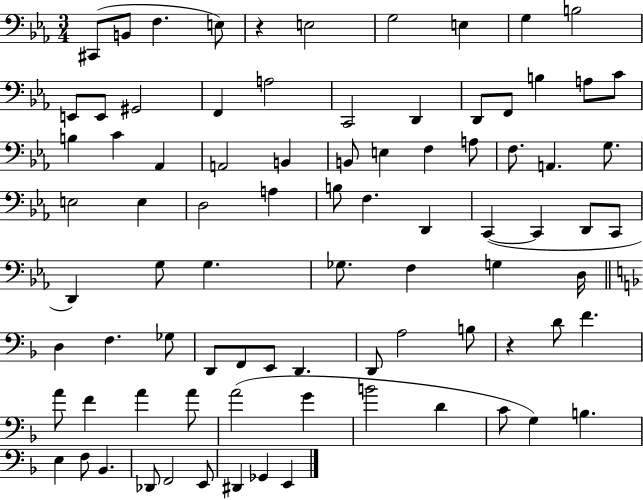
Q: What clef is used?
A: bass